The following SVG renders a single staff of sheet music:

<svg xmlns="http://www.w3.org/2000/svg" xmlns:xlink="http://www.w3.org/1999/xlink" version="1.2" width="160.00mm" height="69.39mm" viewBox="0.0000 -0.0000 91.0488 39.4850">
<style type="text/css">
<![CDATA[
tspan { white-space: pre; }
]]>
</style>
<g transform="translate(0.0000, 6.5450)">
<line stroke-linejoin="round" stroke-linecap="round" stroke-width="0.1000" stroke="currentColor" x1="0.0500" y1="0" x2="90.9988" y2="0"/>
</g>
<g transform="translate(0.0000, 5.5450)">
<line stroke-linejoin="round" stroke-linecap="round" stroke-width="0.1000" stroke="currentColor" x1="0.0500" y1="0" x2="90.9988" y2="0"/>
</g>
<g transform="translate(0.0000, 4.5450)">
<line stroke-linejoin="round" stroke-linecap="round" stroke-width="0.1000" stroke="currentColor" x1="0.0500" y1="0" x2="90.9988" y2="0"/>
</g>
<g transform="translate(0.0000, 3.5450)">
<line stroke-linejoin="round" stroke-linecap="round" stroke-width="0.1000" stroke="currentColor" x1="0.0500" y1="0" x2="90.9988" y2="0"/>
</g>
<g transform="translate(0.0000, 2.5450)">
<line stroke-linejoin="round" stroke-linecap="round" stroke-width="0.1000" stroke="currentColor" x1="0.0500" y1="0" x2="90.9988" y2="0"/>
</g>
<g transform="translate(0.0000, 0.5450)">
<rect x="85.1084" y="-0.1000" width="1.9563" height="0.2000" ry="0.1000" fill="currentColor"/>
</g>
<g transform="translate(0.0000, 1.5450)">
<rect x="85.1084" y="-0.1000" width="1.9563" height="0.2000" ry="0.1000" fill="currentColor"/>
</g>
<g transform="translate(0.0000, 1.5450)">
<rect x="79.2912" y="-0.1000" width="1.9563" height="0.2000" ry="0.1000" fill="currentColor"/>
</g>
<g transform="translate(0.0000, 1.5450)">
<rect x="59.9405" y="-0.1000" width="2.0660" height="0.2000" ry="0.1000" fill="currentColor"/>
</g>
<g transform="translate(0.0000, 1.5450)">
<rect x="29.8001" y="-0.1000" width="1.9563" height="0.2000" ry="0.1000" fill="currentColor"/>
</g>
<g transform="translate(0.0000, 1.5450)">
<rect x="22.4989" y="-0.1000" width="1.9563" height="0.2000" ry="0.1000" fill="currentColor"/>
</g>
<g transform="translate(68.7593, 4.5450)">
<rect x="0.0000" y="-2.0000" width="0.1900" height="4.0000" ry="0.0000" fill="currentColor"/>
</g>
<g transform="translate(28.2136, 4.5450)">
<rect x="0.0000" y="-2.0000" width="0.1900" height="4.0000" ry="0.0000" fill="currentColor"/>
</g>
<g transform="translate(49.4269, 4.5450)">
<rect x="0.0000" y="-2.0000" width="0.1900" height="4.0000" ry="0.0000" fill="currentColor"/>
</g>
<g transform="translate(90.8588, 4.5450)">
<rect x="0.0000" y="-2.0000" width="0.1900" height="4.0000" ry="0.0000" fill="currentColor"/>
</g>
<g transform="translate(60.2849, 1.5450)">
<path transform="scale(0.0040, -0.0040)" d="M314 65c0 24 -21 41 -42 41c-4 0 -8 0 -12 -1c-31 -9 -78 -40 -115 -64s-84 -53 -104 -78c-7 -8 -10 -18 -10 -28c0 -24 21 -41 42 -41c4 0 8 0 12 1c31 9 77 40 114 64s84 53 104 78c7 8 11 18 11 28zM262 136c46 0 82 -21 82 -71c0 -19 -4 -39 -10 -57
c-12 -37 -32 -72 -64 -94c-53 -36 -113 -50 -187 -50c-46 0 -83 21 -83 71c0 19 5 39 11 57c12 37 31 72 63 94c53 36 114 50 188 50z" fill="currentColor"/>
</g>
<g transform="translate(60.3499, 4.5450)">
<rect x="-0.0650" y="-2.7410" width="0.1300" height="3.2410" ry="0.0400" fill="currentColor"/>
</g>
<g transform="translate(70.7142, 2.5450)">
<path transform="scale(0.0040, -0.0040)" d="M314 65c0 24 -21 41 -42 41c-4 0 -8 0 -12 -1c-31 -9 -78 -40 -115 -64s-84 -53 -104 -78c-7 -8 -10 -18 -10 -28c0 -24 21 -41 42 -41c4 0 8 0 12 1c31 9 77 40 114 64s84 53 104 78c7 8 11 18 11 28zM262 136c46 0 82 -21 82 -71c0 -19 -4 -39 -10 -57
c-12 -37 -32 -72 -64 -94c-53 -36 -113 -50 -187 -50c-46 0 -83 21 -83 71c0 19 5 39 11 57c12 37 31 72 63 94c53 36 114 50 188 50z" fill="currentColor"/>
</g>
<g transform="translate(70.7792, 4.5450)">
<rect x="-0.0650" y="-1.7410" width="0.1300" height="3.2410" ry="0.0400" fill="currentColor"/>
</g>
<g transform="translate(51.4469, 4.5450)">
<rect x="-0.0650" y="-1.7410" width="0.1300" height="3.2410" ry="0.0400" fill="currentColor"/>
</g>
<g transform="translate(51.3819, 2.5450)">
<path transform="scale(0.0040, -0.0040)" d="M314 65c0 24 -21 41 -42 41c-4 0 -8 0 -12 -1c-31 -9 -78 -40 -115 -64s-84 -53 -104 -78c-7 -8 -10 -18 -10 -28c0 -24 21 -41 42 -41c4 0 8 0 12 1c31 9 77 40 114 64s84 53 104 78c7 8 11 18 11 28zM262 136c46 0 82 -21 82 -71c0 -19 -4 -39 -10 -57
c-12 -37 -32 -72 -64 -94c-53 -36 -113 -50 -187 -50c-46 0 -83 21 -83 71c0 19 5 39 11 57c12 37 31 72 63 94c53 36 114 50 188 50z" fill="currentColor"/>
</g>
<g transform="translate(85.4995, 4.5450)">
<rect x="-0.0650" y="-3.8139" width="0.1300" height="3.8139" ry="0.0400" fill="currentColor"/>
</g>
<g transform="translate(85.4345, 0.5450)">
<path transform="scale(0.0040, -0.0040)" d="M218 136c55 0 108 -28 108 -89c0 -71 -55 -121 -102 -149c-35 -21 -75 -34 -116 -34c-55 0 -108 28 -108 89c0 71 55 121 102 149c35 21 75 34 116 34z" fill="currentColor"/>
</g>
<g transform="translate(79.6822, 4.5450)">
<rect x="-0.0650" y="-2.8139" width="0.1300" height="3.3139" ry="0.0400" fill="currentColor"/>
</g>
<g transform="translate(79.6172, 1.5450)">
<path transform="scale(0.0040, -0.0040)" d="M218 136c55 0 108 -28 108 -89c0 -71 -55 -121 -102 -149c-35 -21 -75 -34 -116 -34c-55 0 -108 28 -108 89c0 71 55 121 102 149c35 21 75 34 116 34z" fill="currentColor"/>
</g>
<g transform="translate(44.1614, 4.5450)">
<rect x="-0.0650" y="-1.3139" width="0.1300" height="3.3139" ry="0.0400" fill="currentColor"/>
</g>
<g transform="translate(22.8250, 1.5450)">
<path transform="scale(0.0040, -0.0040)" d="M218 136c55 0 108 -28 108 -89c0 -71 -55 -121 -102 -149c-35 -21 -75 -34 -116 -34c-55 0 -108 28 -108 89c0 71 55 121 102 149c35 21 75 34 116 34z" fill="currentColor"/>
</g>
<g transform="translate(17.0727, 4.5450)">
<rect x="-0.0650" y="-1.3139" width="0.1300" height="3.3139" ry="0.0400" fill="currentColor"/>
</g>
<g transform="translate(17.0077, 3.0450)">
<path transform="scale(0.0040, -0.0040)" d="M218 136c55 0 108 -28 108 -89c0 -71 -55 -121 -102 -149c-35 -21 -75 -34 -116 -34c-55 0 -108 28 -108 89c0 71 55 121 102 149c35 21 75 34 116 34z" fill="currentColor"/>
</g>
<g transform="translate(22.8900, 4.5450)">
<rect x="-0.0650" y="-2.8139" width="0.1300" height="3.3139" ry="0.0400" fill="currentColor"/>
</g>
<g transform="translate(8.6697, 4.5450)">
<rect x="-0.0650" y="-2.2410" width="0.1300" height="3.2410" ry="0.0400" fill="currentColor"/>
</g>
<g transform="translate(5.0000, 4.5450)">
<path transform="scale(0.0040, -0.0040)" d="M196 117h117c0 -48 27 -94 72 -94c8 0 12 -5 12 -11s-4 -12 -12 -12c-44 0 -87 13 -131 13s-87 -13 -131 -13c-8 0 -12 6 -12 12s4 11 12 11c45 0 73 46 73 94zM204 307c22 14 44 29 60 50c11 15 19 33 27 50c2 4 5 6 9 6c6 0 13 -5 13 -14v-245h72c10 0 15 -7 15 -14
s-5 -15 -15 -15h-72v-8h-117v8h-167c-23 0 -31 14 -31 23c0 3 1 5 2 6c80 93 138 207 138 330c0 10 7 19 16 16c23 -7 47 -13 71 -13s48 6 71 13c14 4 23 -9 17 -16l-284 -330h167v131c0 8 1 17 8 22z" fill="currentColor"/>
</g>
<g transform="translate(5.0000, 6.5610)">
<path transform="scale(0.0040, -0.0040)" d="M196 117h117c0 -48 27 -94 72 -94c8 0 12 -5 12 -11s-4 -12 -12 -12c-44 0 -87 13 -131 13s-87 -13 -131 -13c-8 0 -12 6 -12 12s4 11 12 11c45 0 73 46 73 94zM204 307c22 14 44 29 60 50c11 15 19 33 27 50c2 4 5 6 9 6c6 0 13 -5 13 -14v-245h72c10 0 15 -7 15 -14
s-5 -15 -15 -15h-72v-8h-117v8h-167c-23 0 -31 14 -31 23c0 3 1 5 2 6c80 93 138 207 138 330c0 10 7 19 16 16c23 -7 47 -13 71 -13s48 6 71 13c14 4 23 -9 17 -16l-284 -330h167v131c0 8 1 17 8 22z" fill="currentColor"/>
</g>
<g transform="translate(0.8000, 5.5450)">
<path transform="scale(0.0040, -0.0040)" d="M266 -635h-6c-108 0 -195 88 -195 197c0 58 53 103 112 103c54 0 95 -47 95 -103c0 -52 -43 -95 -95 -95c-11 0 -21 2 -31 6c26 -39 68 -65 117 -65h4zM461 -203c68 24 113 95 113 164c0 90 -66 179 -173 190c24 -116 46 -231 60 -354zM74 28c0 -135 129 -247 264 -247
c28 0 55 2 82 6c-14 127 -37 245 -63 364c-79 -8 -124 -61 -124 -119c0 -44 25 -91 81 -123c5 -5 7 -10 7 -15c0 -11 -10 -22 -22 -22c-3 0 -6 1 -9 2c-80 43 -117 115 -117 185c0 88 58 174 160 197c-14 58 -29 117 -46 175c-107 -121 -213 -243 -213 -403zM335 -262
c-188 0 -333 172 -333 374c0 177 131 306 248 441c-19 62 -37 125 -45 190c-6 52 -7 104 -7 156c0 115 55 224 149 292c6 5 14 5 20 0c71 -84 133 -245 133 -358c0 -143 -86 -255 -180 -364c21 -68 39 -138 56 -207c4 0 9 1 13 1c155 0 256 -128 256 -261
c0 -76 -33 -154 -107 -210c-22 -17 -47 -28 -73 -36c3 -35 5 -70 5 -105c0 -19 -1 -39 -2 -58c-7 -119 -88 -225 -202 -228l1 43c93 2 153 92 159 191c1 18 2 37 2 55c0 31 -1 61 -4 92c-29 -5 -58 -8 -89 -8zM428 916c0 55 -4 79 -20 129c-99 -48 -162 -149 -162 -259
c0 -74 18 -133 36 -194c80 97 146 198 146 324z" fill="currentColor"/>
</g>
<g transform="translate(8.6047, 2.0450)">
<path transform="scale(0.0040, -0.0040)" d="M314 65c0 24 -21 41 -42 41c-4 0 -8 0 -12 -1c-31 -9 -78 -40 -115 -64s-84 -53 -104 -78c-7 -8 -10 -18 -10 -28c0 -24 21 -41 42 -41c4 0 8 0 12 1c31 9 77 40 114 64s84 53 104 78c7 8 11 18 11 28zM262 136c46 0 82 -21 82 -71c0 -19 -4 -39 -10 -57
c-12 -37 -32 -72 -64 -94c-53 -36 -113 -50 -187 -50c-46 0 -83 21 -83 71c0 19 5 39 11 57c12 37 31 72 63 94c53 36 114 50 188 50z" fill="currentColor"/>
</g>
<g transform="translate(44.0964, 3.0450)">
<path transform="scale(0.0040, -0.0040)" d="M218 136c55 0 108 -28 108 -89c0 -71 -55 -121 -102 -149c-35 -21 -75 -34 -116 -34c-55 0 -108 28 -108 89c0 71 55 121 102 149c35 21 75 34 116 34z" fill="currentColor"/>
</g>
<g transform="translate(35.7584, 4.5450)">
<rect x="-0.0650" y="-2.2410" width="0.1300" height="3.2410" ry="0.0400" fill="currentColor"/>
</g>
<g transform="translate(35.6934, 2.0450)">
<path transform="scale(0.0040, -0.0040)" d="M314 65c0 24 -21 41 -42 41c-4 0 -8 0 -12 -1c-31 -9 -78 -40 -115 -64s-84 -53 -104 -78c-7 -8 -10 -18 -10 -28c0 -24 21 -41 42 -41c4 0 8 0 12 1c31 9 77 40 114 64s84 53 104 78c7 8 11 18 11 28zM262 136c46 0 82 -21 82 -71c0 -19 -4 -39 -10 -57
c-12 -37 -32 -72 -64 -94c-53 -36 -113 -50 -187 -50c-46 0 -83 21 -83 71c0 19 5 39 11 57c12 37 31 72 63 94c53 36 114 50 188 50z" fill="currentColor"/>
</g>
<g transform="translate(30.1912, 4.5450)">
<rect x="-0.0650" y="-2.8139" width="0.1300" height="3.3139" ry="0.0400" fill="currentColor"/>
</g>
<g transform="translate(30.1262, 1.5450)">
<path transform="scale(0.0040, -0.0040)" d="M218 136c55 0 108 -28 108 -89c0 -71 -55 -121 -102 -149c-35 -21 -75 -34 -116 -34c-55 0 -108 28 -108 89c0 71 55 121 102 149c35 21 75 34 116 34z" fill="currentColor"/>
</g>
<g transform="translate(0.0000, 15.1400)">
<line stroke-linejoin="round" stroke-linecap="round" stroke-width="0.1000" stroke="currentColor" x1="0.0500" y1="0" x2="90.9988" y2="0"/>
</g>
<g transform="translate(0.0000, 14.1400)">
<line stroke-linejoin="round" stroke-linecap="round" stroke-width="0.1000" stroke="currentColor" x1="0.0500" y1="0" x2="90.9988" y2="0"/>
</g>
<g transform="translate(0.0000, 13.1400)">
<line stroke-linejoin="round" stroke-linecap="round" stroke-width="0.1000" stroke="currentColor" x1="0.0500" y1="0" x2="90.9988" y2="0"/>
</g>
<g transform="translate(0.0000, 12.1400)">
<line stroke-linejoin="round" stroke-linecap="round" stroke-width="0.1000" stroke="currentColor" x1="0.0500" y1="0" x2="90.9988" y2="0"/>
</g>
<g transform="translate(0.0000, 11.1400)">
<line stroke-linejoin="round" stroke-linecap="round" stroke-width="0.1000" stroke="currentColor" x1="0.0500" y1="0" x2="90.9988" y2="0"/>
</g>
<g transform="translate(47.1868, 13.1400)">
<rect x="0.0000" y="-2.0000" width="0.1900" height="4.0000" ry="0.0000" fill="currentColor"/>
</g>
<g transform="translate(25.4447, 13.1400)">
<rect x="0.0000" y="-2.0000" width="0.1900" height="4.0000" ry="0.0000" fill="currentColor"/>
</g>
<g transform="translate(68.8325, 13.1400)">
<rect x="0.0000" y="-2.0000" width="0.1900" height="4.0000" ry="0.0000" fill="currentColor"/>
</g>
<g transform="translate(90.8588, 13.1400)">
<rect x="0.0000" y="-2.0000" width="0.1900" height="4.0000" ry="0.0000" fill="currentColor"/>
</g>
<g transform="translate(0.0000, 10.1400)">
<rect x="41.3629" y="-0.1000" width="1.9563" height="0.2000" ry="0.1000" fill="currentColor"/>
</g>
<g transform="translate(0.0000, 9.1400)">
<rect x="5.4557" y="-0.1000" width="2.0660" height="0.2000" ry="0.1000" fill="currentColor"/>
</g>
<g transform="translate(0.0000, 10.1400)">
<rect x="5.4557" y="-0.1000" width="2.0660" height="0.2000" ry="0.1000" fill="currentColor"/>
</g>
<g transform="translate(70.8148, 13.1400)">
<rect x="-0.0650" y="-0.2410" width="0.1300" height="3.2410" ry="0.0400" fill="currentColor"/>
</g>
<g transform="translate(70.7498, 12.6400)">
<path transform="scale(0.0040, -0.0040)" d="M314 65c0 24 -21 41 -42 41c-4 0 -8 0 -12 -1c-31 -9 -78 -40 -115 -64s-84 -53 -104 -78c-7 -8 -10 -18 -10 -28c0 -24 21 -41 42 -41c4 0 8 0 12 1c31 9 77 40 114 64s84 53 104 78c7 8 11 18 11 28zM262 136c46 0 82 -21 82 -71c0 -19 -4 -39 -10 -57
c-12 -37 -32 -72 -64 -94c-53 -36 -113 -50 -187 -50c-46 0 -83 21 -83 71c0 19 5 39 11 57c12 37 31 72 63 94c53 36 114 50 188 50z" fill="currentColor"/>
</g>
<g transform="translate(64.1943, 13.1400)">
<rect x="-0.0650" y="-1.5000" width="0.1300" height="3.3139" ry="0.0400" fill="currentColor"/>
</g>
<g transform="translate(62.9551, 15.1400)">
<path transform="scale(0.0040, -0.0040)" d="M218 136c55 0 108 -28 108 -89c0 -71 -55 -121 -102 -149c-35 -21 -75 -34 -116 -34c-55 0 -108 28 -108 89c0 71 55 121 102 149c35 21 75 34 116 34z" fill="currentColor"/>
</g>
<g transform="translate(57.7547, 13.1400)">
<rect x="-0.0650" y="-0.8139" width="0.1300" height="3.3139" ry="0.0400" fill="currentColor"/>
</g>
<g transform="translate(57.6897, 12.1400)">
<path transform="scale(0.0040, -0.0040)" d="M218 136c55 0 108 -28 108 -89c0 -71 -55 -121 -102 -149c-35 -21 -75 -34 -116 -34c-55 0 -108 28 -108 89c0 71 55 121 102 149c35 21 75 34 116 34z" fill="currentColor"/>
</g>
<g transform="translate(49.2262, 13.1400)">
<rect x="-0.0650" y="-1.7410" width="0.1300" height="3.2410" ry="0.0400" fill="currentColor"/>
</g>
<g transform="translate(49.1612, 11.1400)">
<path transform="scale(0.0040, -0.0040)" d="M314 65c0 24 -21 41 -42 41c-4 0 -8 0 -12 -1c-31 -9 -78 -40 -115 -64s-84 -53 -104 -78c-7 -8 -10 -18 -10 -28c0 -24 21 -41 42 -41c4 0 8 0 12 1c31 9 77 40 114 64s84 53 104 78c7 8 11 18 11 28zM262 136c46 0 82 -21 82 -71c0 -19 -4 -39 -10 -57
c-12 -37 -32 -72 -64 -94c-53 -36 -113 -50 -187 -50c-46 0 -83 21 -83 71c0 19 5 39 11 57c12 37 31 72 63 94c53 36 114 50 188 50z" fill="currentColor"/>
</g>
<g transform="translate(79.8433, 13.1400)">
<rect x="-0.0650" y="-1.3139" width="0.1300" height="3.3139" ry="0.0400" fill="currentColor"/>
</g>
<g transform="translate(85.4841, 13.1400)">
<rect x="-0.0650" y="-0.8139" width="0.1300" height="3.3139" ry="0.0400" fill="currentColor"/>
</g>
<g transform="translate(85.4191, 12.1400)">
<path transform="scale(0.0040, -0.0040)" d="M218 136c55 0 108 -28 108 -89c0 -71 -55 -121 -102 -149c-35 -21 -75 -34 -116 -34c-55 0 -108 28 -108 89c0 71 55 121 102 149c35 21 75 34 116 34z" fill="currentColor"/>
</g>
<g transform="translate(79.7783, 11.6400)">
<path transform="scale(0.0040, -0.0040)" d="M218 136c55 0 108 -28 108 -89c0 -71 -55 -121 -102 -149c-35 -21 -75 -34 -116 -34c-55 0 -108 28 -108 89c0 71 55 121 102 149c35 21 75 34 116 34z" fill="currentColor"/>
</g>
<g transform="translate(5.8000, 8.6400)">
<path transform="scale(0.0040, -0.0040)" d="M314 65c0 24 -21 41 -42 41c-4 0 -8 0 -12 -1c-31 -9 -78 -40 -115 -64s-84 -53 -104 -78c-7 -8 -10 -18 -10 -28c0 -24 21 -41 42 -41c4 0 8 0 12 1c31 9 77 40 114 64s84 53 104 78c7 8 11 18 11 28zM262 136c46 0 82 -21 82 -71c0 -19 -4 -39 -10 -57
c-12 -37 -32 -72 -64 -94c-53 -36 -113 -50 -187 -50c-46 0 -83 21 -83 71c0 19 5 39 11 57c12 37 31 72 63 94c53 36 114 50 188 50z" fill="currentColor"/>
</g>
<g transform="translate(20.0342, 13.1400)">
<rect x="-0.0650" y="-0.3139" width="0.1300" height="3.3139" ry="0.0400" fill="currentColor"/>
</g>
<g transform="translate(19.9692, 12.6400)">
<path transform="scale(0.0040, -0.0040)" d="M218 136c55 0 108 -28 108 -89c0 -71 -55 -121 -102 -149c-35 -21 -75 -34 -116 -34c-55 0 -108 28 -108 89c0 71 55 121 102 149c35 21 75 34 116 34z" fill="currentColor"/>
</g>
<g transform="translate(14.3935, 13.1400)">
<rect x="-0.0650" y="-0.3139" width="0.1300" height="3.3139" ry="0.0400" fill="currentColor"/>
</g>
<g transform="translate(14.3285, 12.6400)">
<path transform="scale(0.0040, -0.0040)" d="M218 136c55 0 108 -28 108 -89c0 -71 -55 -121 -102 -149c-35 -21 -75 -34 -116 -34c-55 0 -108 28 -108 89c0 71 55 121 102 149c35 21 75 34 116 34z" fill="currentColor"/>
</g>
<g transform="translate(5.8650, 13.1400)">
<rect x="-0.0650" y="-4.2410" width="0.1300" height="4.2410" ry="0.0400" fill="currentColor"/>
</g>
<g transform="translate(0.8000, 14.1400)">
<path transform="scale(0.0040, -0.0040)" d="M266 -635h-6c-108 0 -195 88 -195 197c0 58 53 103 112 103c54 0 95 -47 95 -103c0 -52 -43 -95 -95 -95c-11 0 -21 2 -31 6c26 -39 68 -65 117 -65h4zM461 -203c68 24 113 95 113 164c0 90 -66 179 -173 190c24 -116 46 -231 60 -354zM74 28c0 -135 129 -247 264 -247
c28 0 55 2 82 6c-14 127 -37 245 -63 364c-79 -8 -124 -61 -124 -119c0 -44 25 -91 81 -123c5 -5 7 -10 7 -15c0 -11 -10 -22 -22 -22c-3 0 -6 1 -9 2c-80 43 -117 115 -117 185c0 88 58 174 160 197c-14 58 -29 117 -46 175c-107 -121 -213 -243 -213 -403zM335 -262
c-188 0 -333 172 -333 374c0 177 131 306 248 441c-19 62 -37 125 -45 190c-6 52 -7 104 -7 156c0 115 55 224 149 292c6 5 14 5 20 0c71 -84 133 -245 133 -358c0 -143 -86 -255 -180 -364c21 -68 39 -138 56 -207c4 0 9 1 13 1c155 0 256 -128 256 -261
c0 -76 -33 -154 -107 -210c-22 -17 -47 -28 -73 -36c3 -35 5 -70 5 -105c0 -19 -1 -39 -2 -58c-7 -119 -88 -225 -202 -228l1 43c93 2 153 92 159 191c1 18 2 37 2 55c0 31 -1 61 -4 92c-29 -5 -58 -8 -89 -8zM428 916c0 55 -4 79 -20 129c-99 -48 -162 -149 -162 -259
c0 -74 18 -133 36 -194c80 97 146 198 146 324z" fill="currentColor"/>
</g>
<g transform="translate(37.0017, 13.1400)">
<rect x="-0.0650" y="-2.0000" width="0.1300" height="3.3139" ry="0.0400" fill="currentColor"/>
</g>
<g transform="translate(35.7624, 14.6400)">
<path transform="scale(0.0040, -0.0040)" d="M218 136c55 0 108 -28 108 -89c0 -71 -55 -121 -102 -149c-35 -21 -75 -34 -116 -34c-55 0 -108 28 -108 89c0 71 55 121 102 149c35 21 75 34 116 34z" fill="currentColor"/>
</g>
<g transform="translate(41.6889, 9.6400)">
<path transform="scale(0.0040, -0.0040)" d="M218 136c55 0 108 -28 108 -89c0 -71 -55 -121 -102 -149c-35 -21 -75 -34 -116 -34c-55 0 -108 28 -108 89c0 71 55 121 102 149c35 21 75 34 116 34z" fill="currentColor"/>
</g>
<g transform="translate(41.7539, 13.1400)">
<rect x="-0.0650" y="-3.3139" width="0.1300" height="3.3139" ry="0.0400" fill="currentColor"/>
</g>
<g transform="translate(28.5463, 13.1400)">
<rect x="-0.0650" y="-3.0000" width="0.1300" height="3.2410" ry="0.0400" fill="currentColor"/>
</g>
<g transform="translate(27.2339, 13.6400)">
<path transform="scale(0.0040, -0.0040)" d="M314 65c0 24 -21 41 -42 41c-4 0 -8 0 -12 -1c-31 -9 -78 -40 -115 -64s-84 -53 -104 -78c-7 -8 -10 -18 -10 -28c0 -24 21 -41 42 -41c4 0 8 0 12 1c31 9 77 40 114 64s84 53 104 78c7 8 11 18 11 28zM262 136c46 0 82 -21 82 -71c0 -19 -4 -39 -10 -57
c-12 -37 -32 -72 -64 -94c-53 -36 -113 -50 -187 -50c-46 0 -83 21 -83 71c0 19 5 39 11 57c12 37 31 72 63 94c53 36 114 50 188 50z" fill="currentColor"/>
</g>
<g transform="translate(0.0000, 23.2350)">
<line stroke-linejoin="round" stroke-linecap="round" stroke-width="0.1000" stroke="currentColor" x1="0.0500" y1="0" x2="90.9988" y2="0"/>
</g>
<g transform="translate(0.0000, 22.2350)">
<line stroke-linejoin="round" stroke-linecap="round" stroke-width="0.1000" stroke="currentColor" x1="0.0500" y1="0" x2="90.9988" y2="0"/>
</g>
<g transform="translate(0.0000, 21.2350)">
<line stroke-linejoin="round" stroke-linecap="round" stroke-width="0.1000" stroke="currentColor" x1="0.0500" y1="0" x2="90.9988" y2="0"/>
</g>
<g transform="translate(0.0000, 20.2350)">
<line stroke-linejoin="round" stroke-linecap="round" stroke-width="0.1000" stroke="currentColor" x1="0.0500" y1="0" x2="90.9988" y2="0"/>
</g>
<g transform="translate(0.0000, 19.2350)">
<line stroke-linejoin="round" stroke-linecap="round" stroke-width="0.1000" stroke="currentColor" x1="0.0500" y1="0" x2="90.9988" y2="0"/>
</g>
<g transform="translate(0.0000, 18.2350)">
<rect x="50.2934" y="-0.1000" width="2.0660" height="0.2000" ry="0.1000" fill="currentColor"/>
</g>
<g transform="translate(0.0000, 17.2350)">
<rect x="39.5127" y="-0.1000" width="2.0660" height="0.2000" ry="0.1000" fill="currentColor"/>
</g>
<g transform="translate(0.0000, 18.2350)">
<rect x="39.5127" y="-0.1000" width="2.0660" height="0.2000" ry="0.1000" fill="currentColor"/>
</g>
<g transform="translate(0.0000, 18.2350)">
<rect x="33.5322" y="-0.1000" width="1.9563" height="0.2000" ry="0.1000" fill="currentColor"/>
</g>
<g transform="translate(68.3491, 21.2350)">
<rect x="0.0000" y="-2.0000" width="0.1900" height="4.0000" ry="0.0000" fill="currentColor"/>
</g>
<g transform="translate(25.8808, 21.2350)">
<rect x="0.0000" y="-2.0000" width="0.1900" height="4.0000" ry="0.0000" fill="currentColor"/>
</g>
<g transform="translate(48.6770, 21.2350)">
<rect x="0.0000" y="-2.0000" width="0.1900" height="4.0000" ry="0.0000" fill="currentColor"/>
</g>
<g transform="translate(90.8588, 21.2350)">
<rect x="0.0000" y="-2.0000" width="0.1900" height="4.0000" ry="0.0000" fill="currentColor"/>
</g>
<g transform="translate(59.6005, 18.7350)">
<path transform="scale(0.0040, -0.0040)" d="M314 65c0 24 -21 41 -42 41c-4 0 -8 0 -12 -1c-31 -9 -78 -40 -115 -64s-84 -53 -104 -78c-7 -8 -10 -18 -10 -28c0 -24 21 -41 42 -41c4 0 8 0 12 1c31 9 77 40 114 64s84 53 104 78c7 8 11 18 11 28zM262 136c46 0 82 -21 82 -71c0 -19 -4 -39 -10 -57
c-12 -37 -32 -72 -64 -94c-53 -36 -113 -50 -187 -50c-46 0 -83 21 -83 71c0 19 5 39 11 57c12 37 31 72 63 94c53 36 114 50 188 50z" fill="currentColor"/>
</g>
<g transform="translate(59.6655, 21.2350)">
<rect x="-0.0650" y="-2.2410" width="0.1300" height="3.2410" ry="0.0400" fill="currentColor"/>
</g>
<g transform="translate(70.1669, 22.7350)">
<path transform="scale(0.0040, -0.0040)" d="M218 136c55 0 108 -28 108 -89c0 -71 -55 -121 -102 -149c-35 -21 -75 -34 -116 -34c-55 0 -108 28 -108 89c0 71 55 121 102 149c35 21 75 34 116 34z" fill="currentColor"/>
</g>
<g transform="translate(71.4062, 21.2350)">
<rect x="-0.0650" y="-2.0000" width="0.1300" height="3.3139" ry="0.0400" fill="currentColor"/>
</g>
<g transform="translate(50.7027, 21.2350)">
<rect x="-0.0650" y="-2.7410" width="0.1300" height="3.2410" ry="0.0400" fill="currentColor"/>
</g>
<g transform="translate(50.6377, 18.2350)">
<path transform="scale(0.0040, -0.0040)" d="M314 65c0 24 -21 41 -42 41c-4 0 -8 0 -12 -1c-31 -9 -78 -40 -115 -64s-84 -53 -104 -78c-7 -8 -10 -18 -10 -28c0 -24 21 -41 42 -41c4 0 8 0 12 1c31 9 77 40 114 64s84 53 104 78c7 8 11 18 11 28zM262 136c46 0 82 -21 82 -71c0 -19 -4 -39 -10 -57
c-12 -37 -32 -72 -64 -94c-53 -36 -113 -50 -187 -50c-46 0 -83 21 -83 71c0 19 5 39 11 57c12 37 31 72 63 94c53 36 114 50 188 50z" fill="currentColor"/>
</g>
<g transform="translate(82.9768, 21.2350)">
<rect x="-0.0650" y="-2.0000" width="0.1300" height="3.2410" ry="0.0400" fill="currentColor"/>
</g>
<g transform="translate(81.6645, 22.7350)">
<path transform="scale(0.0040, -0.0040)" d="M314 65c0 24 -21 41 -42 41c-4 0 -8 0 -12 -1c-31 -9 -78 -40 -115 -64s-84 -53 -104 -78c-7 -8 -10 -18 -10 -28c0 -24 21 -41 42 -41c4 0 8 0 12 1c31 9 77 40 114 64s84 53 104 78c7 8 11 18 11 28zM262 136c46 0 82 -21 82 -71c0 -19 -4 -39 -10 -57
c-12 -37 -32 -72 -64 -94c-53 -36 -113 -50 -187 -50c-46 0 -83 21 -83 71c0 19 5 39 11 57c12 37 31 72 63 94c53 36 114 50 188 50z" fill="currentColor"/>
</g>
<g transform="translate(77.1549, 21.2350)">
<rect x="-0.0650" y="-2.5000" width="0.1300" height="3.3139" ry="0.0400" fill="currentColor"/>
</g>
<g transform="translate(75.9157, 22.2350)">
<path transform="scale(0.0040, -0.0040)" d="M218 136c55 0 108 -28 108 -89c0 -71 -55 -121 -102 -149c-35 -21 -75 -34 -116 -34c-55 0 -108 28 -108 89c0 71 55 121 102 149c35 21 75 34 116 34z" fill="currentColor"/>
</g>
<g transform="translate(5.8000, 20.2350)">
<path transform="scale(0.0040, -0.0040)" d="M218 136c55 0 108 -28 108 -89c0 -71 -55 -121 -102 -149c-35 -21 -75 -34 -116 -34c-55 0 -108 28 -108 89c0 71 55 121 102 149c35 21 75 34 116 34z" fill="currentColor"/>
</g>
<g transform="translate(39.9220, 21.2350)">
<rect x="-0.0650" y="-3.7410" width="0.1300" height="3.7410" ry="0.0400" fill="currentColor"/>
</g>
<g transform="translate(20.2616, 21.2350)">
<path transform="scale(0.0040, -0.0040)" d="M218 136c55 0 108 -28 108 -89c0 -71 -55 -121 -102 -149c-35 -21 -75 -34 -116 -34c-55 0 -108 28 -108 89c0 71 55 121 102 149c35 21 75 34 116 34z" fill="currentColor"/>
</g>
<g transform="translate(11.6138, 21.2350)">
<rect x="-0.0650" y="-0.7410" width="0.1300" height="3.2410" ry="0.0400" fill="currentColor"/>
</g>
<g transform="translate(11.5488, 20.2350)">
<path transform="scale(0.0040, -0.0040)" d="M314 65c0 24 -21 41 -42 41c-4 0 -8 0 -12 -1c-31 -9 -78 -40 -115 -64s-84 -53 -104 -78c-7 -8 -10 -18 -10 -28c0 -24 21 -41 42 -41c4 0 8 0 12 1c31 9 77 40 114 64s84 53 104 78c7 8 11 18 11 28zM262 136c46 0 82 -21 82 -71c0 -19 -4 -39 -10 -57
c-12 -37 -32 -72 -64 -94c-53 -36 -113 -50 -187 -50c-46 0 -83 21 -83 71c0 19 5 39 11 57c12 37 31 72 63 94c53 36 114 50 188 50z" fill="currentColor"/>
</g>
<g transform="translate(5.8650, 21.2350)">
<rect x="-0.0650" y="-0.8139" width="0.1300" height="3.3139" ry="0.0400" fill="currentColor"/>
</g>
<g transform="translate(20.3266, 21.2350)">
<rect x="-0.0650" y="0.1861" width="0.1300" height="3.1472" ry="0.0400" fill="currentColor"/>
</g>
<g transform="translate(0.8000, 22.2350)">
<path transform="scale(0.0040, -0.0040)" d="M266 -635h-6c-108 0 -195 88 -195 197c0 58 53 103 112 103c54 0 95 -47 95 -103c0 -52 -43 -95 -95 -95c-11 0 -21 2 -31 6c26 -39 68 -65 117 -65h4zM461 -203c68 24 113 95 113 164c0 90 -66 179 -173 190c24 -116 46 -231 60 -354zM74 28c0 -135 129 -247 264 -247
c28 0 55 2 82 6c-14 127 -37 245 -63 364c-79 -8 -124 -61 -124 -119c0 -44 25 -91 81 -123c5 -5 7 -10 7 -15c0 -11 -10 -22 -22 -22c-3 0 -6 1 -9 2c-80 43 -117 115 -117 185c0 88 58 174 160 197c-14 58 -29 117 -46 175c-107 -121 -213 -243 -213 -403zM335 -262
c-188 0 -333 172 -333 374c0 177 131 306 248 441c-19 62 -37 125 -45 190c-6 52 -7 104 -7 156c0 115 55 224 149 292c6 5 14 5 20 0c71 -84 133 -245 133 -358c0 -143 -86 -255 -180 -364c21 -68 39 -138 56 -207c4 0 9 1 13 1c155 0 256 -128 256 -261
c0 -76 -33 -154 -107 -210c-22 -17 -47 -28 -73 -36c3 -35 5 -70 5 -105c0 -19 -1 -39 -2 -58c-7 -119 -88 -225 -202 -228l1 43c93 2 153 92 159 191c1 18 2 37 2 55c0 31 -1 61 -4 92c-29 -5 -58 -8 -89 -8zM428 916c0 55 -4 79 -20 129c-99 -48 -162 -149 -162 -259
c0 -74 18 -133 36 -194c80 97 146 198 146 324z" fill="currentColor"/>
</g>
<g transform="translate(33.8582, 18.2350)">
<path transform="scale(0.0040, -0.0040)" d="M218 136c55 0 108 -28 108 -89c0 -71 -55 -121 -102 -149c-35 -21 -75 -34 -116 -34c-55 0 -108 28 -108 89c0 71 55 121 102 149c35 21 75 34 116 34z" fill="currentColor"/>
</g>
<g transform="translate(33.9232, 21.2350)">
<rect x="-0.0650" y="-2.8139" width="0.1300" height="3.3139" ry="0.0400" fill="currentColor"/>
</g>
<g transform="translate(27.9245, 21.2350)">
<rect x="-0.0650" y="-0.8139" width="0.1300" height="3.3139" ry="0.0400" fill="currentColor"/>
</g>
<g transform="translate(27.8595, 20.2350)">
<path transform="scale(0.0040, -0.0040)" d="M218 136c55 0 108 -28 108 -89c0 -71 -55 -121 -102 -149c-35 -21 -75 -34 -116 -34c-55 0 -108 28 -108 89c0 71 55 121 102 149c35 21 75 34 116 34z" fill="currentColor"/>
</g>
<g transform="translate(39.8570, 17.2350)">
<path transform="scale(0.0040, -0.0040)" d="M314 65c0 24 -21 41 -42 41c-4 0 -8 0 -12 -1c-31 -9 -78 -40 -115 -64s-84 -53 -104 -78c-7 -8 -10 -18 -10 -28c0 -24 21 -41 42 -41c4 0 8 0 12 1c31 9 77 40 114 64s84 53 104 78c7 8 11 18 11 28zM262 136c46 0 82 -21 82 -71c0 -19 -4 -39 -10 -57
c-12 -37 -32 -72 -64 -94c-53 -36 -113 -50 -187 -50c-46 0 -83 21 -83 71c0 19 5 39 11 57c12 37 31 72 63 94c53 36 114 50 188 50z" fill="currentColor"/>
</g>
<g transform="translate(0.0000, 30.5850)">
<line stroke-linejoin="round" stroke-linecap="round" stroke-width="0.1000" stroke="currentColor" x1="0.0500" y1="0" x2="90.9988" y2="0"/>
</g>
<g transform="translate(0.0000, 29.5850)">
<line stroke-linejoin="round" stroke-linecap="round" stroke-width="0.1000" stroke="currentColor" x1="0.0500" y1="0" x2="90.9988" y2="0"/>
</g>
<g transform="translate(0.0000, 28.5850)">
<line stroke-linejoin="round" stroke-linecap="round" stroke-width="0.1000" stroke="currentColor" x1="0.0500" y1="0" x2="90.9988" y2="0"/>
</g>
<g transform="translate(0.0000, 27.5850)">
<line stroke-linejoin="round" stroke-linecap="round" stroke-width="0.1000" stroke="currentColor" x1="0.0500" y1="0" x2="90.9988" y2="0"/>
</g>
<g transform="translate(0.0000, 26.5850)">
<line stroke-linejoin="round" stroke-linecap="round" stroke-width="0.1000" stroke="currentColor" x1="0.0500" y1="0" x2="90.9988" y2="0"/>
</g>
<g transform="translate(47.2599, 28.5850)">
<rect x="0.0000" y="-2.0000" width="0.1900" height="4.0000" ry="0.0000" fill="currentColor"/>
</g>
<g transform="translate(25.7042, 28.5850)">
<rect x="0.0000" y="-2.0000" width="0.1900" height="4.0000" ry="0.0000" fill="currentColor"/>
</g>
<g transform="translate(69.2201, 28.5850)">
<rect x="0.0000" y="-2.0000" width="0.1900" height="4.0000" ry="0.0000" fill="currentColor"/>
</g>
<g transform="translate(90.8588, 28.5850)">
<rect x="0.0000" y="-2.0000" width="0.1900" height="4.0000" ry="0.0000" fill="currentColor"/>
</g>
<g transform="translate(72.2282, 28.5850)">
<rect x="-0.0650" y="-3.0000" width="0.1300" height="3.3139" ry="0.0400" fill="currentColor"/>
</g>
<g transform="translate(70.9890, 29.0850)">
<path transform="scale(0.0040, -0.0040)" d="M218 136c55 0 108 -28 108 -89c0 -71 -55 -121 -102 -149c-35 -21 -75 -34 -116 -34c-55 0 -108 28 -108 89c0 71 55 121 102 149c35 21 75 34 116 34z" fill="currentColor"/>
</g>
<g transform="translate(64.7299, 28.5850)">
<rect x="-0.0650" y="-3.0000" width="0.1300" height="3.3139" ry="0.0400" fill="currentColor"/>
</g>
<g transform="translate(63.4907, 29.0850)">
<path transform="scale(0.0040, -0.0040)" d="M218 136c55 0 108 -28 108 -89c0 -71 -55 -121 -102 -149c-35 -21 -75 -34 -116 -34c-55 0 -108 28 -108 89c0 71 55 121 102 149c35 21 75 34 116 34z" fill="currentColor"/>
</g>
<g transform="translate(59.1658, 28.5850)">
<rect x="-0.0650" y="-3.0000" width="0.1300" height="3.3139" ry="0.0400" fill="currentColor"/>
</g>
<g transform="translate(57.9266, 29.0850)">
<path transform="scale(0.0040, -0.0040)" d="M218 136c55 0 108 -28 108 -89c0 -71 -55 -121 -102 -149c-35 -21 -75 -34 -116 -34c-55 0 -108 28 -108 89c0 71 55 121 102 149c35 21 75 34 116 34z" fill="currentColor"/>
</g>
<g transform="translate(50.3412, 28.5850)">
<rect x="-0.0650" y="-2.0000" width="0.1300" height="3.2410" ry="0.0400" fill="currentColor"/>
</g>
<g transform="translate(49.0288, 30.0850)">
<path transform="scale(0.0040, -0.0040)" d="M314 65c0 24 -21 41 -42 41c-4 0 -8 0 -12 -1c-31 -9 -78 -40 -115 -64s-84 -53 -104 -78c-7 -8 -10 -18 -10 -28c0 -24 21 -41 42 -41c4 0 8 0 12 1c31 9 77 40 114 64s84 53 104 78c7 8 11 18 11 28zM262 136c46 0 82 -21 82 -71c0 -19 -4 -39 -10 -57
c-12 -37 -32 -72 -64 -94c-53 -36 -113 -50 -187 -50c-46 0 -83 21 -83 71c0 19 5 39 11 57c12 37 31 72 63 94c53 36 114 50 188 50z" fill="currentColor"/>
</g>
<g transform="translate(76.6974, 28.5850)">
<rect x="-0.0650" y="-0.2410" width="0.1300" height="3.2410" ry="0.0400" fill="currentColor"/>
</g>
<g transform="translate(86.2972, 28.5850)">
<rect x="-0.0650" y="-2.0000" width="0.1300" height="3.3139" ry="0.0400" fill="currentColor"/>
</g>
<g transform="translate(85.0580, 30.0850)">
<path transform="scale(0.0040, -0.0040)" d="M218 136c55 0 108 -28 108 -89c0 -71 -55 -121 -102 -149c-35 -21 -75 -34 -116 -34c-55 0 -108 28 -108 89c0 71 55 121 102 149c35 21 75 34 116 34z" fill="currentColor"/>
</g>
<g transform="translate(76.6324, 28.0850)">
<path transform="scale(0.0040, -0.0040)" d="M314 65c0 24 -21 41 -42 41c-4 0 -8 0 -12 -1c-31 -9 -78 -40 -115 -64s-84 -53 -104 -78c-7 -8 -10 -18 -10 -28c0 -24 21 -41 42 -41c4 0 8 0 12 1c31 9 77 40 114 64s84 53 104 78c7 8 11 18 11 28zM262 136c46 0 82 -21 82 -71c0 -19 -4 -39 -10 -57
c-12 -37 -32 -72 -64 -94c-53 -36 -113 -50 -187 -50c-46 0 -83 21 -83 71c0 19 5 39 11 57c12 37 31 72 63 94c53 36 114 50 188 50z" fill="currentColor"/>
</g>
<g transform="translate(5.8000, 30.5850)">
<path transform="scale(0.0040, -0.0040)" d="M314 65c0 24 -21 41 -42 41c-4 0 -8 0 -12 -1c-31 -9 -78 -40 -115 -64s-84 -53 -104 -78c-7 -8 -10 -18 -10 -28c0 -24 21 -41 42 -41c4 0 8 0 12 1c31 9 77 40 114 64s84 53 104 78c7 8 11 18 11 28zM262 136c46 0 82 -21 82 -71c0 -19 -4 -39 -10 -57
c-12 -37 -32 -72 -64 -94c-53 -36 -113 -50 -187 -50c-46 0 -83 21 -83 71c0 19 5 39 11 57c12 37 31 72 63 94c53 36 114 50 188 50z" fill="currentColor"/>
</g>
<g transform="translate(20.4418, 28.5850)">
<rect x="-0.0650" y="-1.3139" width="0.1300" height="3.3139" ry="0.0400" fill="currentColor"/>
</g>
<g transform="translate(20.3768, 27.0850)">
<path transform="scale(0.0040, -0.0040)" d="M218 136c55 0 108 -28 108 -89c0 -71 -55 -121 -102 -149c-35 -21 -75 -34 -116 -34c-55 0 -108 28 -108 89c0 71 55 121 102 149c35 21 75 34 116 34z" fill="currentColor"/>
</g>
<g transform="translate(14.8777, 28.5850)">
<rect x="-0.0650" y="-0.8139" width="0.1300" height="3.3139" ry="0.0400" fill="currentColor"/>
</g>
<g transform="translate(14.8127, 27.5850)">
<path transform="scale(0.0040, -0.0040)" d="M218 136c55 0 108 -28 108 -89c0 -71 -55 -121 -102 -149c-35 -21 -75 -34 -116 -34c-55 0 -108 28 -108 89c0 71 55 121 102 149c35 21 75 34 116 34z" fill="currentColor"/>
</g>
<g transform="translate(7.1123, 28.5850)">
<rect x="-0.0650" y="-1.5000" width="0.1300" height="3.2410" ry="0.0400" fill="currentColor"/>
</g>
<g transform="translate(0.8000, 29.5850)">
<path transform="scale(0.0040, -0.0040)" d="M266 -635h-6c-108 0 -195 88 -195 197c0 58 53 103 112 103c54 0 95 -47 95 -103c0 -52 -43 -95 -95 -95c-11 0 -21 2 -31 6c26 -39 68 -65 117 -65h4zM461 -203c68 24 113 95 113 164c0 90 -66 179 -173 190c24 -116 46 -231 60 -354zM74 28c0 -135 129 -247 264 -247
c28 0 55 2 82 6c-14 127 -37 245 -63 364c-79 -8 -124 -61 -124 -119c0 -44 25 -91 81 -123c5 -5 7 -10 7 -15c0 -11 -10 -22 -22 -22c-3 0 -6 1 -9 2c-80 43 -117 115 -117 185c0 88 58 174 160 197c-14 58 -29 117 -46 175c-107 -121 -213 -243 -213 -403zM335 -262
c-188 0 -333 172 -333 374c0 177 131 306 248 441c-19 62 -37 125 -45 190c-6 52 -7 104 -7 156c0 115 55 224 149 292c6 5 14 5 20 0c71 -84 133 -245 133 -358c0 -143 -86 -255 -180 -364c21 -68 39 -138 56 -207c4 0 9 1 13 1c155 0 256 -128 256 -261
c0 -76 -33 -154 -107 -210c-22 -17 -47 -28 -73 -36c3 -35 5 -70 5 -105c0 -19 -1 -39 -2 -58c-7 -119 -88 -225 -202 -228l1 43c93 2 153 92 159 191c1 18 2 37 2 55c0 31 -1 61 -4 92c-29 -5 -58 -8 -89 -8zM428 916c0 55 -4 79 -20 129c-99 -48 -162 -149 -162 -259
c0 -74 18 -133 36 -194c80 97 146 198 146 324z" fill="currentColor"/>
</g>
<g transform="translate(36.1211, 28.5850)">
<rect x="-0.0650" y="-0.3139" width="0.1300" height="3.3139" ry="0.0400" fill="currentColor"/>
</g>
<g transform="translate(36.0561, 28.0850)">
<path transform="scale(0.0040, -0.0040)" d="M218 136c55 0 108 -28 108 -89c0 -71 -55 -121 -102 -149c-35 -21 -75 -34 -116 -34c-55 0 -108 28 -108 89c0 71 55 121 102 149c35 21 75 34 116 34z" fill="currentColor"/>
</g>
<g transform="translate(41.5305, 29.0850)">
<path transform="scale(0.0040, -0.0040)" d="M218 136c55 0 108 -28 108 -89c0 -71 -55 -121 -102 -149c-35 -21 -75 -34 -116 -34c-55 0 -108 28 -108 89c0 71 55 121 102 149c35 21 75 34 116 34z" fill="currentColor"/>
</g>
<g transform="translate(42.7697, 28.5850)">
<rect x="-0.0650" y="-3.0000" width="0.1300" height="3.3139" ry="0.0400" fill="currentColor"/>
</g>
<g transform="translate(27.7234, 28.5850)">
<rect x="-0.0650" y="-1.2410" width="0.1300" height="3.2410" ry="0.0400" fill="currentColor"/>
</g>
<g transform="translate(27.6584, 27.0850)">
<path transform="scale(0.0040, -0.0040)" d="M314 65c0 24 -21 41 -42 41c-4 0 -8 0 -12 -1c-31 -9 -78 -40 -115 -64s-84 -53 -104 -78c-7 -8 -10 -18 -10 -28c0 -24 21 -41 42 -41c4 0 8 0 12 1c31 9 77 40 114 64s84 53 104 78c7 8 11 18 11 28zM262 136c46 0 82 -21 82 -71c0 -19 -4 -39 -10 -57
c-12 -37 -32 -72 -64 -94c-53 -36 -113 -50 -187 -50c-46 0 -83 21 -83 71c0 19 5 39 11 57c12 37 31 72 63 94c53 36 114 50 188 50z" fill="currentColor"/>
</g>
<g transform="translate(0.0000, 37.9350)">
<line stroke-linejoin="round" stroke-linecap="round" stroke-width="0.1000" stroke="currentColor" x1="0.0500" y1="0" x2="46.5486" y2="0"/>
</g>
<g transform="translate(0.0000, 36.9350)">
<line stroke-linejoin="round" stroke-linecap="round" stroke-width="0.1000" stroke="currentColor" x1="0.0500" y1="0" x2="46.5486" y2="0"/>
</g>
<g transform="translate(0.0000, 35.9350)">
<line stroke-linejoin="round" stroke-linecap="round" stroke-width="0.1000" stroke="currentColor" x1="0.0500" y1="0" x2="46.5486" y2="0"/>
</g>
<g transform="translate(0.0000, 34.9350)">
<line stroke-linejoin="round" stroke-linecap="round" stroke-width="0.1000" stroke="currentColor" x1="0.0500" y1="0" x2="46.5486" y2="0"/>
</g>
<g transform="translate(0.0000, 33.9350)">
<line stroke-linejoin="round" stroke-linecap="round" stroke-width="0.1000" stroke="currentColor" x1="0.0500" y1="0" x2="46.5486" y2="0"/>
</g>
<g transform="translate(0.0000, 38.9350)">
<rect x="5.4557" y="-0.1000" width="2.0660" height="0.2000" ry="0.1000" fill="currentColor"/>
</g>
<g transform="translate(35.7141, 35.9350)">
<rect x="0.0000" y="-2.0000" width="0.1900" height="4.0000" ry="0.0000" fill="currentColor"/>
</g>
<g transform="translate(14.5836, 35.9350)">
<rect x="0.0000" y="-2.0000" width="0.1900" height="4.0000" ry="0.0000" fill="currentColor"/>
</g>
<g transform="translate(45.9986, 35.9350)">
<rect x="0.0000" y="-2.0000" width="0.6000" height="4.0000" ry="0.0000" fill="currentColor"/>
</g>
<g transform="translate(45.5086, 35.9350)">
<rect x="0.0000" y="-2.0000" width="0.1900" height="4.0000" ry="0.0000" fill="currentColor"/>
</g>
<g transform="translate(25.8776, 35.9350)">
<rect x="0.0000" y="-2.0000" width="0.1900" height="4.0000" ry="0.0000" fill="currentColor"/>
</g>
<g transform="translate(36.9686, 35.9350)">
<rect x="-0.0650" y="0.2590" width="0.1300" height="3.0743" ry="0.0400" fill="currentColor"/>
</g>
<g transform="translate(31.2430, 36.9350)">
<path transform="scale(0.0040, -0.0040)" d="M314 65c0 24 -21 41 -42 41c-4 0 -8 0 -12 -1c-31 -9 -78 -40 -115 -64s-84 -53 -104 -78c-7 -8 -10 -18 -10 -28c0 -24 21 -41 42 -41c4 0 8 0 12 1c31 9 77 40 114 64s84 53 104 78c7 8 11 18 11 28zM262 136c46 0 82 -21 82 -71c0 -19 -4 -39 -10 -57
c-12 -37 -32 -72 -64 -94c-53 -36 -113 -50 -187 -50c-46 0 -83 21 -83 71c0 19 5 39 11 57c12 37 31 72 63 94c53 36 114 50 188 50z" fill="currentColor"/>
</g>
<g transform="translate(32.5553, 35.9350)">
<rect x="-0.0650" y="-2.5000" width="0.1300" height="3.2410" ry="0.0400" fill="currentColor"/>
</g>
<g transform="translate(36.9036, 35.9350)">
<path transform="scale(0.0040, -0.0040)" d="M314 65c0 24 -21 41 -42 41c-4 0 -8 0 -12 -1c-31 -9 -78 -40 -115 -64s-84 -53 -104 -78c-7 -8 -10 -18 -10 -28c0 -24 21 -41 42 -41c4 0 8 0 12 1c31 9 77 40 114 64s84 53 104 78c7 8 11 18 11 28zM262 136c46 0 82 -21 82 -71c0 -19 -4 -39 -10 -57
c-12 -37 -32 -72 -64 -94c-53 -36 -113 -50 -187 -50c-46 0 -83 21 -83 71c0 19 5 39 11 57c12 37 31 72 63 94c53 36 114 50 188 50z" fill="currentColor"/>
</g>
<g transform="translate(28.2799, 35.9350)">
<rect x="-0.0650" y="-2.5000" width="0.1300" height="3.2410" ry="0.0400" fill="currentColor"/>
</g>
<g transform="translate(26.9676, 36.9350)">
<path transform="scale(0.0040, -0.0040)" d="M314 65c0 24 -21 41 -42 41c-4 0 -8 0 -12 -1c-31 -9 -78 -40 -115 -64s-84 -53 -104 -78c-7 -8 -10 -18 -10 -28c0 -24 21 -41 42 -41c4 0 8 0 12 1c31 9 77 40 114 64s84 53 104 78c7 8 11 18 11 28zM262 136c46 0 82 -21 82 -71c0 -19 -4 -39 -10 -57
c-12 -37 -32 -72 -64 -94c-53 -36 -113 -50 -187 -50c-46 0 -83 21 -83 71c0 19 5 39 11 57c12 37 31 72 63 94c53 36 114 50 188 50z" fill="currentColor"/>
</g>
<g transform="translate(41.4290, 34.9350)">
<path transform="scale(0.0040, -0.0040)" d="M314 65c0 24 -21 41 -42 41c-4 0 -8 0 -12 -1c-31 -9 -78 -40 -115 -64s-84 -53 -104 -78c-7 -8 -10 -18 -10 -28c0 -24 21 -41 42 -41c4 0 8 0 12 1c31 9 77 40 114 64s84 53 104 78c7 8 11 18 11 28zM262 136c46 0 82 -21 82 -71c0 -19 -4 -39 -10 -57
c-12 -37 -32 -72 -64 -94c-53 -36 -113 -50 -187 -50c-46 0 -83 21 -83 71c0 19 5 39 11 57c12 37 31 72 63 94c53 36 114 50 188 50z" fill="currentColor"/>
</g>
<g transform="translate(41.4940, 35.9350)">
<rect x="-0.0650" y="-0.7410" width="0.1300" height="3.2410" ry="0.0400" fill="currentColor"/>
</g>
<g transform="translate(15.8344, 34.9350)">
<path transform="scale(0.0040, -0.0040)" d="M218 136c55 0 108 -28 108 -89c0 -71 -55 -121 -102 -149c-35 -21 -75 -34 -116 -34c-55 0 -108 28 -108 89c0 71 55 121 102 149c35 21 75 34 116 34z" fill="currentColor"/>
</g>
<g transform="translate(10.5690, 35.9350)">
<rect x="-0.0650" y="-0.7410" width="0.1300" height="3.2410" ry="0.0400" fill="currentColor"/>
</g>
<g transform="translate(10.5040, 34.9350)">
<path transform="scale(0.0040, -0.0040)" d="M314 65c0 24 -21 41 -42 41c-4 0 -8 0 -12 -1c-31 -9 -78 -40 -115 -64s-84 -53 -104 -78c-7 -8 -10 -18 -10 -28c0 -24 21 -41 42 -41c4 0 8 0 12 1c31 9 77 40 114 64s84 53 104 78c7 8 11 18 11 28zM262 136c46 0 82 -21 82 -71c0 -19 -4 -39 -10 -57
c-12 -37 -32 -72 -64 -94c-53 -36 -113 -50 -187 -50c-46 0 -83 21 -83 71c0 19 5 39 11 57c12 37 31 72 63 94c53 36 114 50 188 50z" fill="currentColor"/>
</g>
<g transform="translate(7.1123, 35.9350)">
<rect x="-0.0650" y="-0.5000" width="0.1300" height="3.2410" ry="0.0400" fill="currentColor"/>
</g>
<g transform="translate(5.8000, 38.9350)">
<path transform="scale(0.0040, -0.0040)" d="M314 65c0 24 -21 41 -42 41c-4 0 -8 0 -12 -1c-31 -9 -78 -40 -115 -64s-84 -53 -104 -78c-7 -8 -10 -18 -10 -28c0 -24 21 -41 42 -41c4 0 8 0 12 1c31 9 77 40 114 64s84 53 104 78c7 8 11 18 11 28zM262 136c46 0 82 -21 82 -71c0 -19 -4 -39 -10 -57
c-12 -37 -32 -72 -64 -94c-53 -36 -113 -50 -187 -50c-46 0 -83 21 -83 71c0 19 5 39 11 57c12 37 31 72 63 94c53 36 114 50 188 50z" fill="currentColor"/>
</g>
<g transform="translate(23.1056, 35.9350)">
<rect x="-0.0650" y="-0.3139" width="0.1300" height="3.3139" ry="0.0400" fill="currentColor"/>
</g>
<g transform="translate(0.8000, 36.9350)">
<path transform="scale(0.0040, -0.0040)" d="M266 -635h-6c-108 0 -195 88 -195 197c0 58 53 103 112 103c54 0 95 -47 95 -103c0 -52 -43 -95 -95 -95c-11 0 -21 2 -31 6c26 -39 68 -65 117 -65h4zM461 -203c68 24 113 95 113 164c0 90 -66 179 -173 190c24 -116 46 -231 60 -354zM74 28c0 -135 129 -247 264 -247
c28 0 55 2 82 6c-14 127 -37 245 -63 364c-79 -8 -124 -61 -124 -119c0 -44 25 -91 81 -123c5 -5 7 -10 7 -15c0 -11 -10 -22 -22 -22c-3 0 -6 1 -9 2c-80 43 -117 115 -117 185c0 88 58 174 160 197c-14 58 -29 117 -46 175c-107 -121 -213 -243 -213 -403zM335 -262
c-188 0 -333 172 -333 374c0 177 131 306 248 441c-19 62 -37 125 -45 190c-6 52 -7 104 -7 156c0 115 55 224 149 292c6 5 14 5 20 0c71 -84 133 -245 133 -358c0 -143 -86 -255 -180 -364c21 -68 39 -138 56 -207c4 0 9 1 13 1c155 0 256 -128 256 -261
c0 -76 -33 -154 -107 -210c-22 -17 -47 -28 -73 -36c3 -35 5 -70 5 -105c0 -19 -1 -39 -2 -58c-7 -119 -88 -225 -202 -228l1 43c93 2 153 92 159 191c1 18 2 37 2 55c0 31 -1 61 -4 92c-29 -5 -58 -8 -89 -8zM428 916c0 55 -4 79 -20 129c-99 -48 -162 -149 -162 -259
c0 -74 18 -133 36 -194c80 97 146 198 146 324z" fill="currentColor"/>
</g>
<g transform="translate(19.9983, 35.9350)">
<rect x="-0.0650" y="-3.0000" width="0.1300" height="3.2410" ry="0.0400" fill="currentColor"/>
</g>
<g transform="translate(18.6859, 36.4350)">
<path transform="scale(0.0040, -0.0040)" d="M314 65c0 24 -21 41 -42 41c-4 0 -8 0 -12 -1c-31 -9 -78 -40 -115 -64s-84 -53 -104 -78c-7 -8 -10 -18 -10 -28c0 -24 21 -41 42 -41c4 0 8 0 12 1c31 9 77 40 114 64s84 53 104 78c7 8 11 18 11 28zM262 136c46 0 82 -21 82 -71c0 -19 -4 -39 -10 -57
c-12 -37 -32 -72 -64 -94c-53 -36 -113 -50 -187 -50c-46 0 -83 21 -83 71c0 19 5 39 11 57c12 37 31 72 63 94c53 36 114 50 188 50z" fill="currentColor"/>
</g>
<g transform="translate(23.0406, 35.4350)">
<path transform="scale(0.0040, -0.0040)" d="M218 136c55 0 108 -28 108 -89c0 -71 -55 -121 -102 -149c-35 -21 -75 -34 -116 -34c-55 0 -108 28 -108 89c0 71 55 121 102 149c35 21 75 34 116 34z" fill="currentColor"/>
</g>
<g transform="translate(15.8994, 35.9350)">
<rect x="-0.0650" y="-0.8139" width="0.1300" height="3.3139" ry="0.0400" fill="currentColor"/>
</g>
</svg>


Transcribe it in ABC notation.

X:1
T:
M:4/4
L:1/8
K:C
g4 e2 a2 | a2 g4 e2 | f4 a4 | f4 a2 c'2 |
d'4 c2 c2 | A4 F2 b2 | f4 d2 E2 | c4 e2 d2 |
d2 d4 B2 | d2 a2 c'4 | a4 g4 | F2 G2 F4 |
E4 d2 e2 | e4 c2 A2 | F4 A2 A2 | A2 c4 F2 |
C4 d4 | d2 A4 c2 | G4 G4 | B4 d4 |]